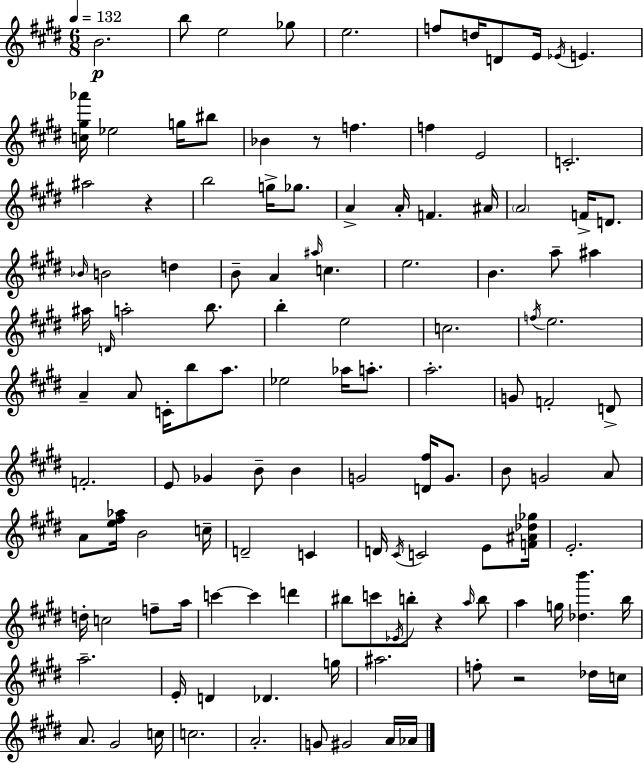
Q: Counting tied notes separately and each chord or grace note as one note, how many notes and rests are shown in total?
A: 125